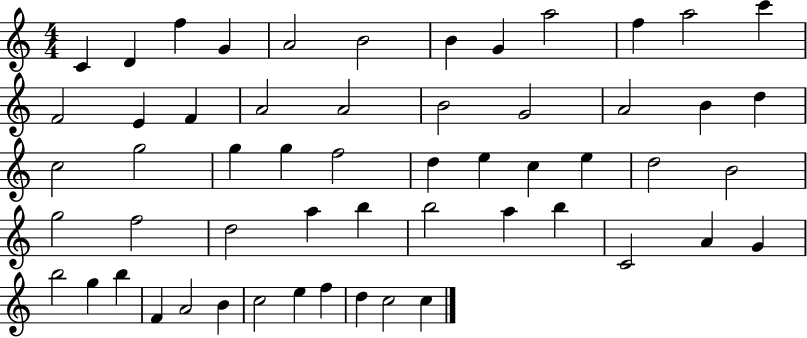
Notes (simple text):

C4/q D4/q F5/q G4/q A4/h B4/h B4/q G4/q A5/h F5/q A5/h C6/q F4/h E4/q F4/q A4/h A4/h B4/h G4/h A4/h B4/q D5/q C5/h G5/h G5/q G5/q F5/h D5/q E5/q C5/q E5/q D5/h B4/h G5/h F5/h D5/h A5/q B5/q B5/h A5/q B5/q C4/h A4/q G4/q B5/h G5/q B5/q F4/q A4/h B4/q C5/h E5/q F5/q D5/q C5/h C5/q